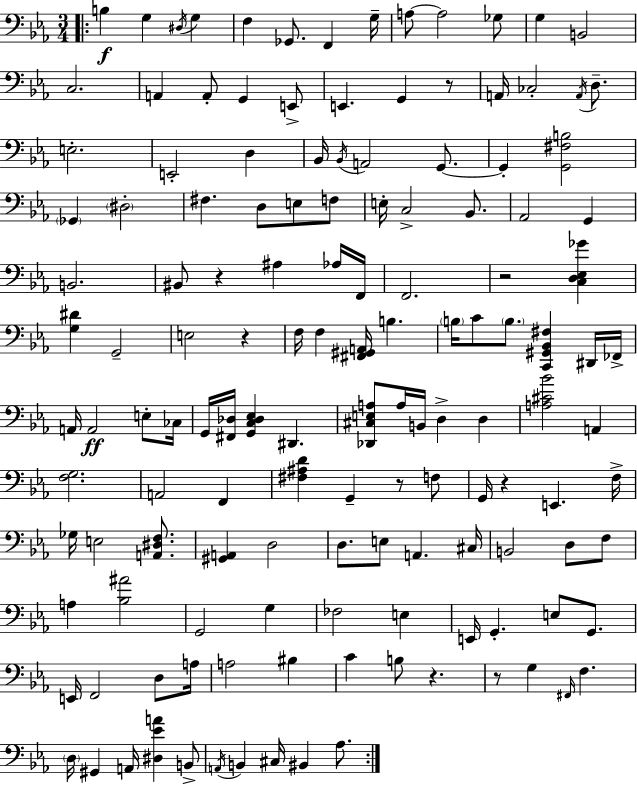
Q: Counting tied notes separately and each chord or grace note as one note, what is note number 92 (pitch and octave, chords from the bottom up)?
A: [G#2,A2]